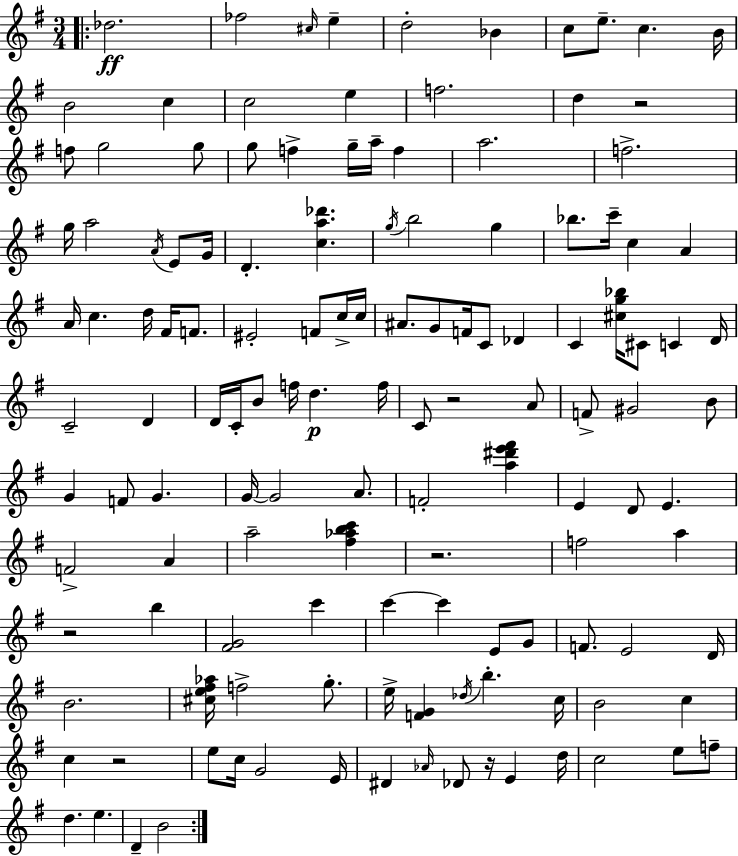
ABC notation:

X:1
T:
M:3/4
L:1/8
K:Em
|: !ff!_d6 | _f4 {^c/2} !tenuto!e2 | .d4 _B2 | c !tenuto!e3/2 c3 B/2 |
B4 c2 | c4 e2 | =f6 | d2 z4 |
=f g4 g | g !accent!=f2 !tenuto!g/2 !tenuto!a/2 =f2 | a6 | !accent!=f6 |
g/2 a4 {/A/2} E G/2 | .D3 [ca_d']3 | {/g/2} b4 g2 | _b3/2 !tenuto!c'/2 c2 A2 |
A/2 c3 d/2 F/2 =F3/2 | .^E4 =F !accent!c/2 c/2 | ^A3/2 G =F/2 C _D2 | C2 [^cg_b]/2 ^C =C2 D/2 |
!tenuto!C4 D2 | D/2 .C/2 B =f/2 !p!d3 =f/2 | C z4 A | !accent!=F ^G4 B |
G2 =F G3 | G/2- G4 A3/2 | .=F4 [a^d'e'^f']2 | E2 D E3 |
!accent!=F4 A2 | !tenuto!a4 [f_abc']2 | z6 | =f4 a2 |
z4 b2 | [FG]4 c'2 | c'2- c'2 E G | =F3/2 E4 D/2 |
B6 | [^cef_a]/2 !accent!=f4 .g3/2 | !accent!e/2 [=FG]2 {/_d/2} .b3 c/2 | B4 c2 |
c2 z4 | e c/2 G4 E/2 | ^D2 {_A/2} _D z/2 E2 =d/2 | c4 e !tenuto!=f |
d3 e3 | !tenuto!D2 B4 :|